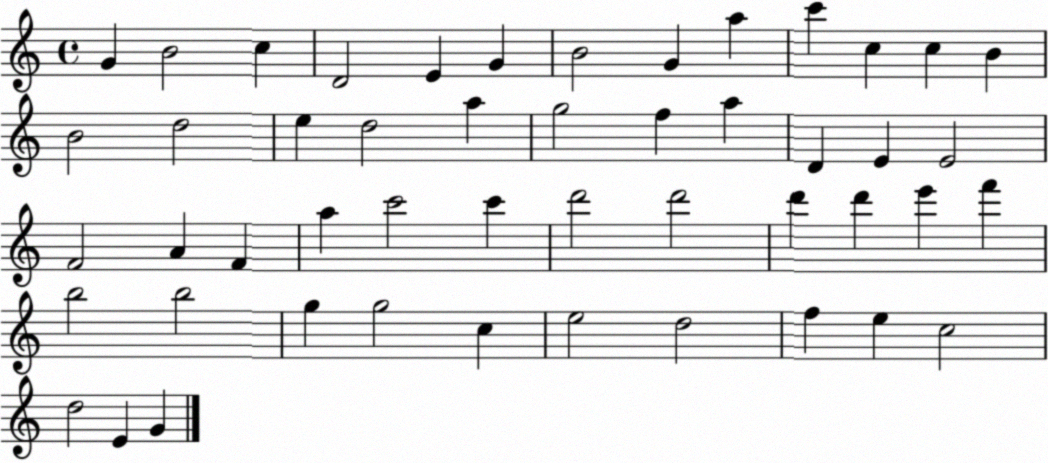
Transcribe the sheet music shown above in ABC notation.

X:1
T:
M:C
L:1/8
K:C
G2 B4 c2 | D4 E2 G2 | B4 G2 a2 | c'2 c2 c2 B2 |
B4 d4 | e2 d4 a2 | g4 f2 a2 | D2 E2 E4 |
F4 A2 F2 | a2 c'4 c'2 | d'4 d'4 | d'2 d'2 e'2 f'2 |
b4 b4 | g2 g4 c2 | e4 d4 | f2 e2 c4 |
d4 E2 G2 |]